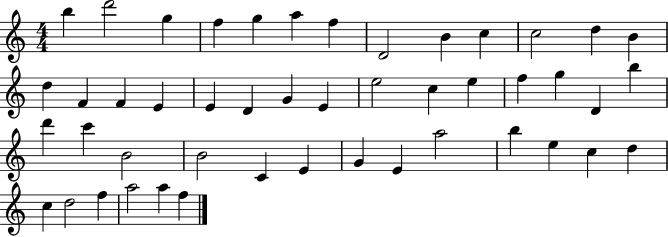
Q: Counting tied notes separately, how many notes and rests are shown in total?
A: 47